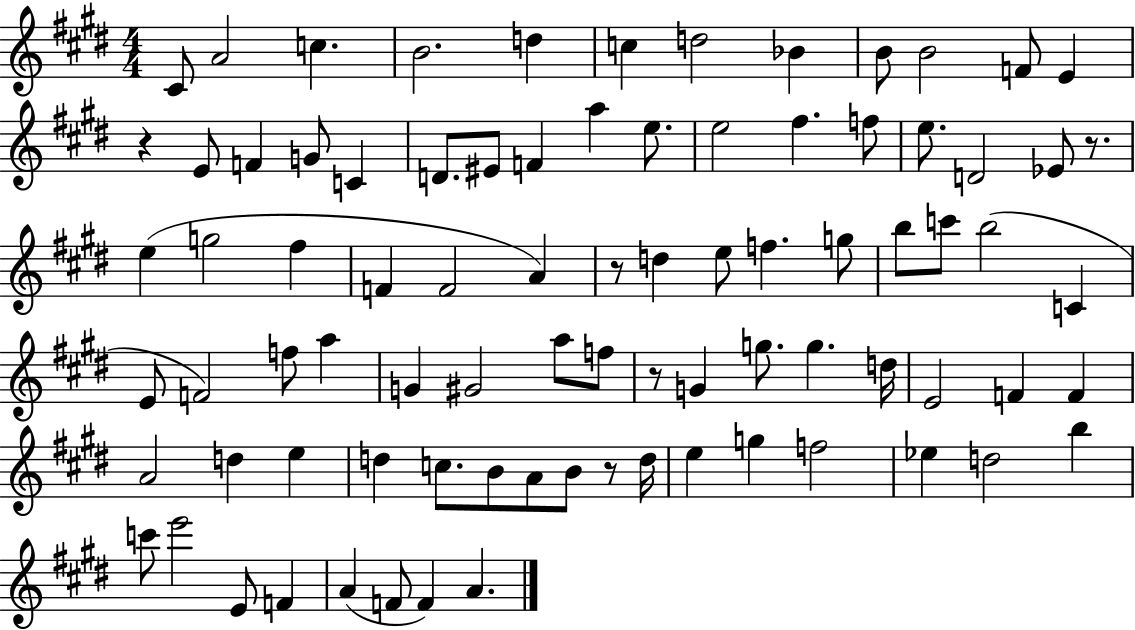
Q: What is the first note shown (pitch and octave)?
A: C#4